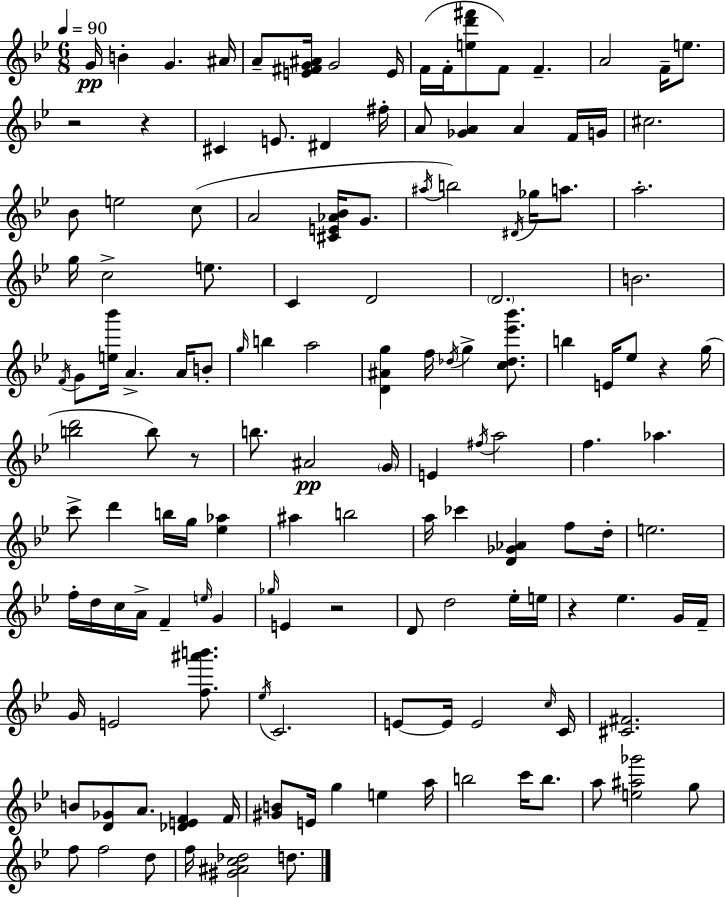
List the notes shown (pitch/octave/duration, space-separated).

G4/s B4/q G4/q. A#4/s A4/e [E4,F#4,G4,A#4]/s G4/h E4/s F4/s F4/s [E5,D6,F#6]/e F4/e F4/q. A4/h F4/s E5/e. R/h R/q C#4/q E4/e. D#4/q F#5/s A4/e [Gb4,A4]/q A4/q F4/s G4/s C#5/h. Bb4/e E5/h C5/e A4/h [C#4,E4,Ab4,Bb4]/s G4/e. {A#5/s} B5/h {D#4/s} Gb5/s A5/e. A5/h. G5/s C5/h E5/e. C4/q D4/h D4/h. B4/h. {F4/s} G4/e [E5,Bb6]/s A4/q. A4/s B4/e {G5/s} B5/q A5/h [D4,A#4,G5]/q F5/s {Db5/s} G5/q [C5,Db5,Eb6,Bb6]/e. B5/q E4/s Eb5/e R/q G5/s [B5,D6]/h B5/e R/e B5/e. A#4/h G4/s E4/q {F#5/s} A5/h F5/q. Ab5/q. C6/e D6/q B5/s G5/s [Eb5,Ab5]/q A#5/q B5/h A5/s Cb6/q [D4,Gb4,Ab4]/q F5/e D5/s E5/h. F5/s D5/s C5/s A4/s F4/q {E5/s} G4/q {Gb5/s} E4/q R/h D4/e D5/h Eb5/s E5/s R/q Eb5/q. G4/s F4/s G4/s E4/h [F5,A#6,B6]/e. {Eb5/s} C4/h. E4/e E4/s E4/h {C5/s} C4/s [C#4,F#4]/h. B4/e [D4,Gb4]/e A4/e. [Db4,E4,F4]/q F4/s [G#4,B4]/e E4/s G5/q E5/q A5/s B5/h C6/s B5/e. A5/e [E5,A#5,Gb6]/h G5/e F5/e F5/h D5/e F5/s [G#4,A#4,C5,Db5]/h D5/e.